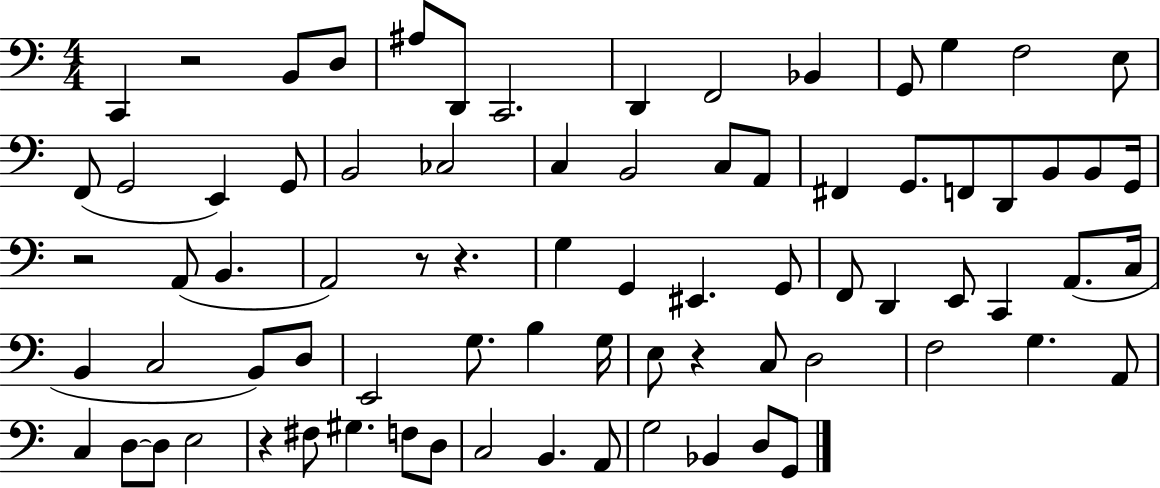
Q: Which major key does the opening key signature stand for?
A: C major